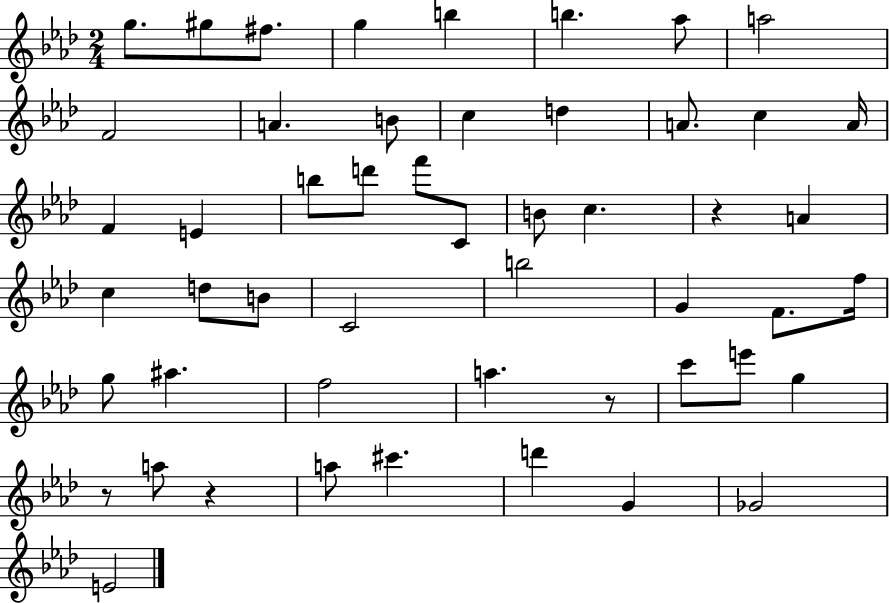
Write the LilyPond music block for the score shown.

{
  \clef treble
  \numericTimeSignature
  \time 2/4
  \key aes \major
  g''8. gis''8 fis''8. | g''4 b''4 | b''4. aes''8 | a''2 | \break f'2 | a'4. b'8 | c''4 d''4 | a'8. c''4 a'16 | \break f'4 e'4 | b''8 d'''8 f'''8 c'8 | b'8 c''4. | r4 a'4 | \break c''4 d''8 b'8 | c'2 | b''2 | g'4 f'8. f''16 | \break g''8 ais''4. | f''2 | a''4. r8 | c'''8 e'''8 g''4 | \break r8 a''8 r4 | a''8 cis'''4. | d'''4 g'4 | ges'2 | \break e'2 | \bar "|."
}